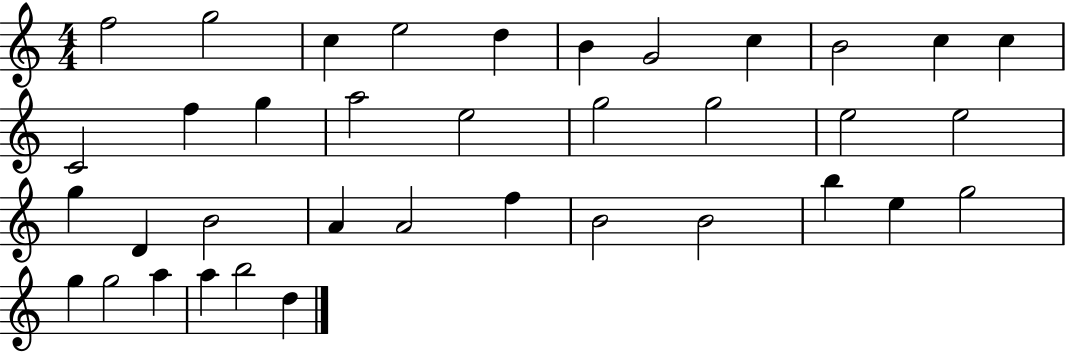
X:1
T:
M:4/4
L:1/8
K:C
f4 g4 | c2 e4 d2 | B2 G4 c2 | B4 c2 c2 |
C4 f2 g2 | a4 e4 | g4 g4 | e4 e4 |
g2 D2 B4 | A2 A4 f2 | B4 B4 | b2 e2 g4 |
g2 g4 a2 | a2 b4 d2 |]